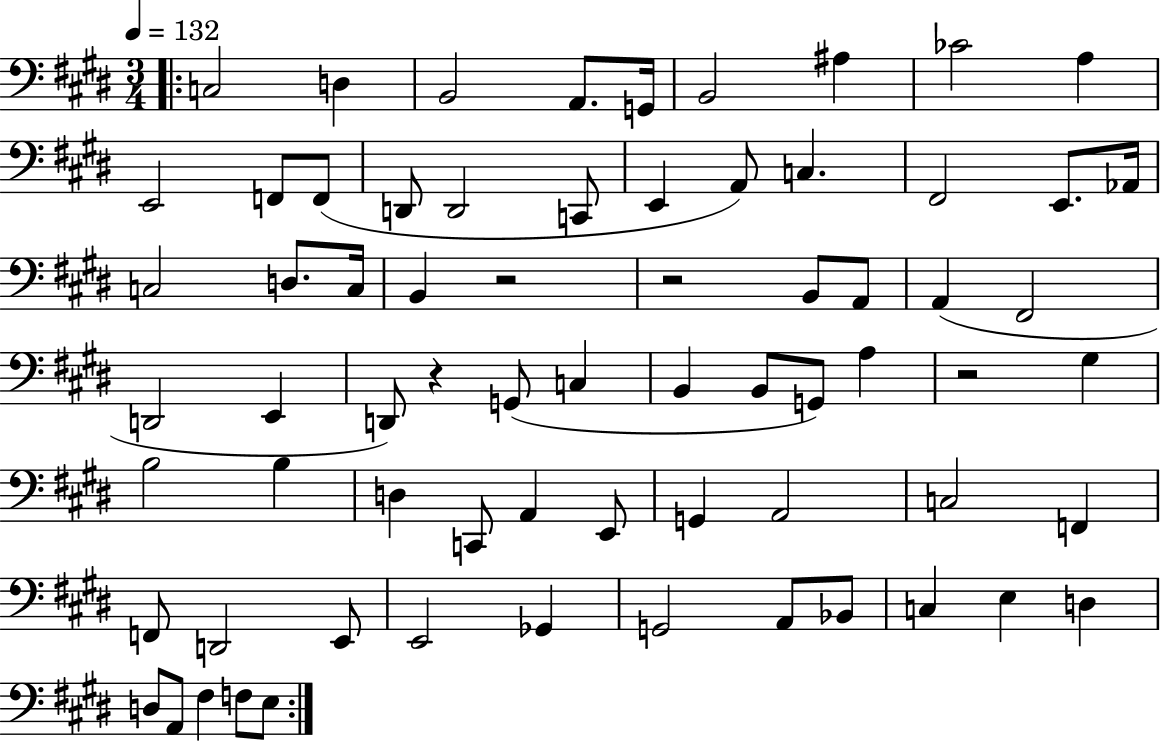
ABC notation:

X:1
T:
M:3/4
L:1/8
Q:1/4=132
K:E clef=bass
|: =C,4 =D,2 | B,,4 A,,3/2 =G,,/2 | B,,4 ^A,2 | _C4 A,2 |
E,,4 =F,, (=F,, | =D,, =D,,4 =C,, | E,,2 A,,) =C,3 | F,,4 E,,3/2 _A,,/2 |
=C,4 =D,3/2 =C,/2 | B,,2 z4 | z4 B,, A,, | (A,,2 F,,4 |
=D,,4 E,,2 | =D,,) z2 (=G,, =C,2 | B,,2 B,, =G,,) A,2 | z4 G,2 |
B,4 B,2 | =D,2 =C,, A,,2 E,, | =G,,2 A,,4 | =C,4 =F,,2 |
=F,, =D,,4 E,, | E,,4 _G,,2 | =G,,4 A,, _B,, | =C,2 E,2 =D,2 |
=D, A,, F,2 =F, E, :|